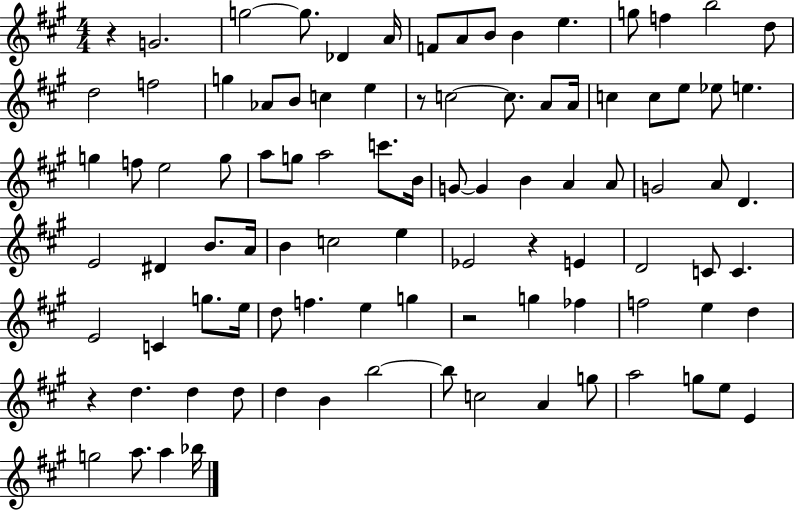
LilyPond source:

{
  \clef treble
  \numericTimeSignature
  \time 4/4
  \key a \major
  r4 g'2. | g''2~ g''8. des'4 a'16 | f'8 a'8 b'8 b'4 e''4. | g''8 f''4 b''2 d''8 | \break d''2 f''2 | g''4 aes'8 b'8 c''4 e''4 | r8 c''2~ c''8. a'8 a'16 | c''4 c''8 e''8 ees''8 e''4. | \break g''4 f''8 e''2 g''8 | a''8 g''8 a''2 c'''8. b'16 | g'8~ g'4 b'4 a'4 a'8 | g'2 a'8 d'4. | \break e'2 dis'4 b'8. a'16 | b'4 c''2 e''4 | ees'2 r4 e'4 | d'2 c'8 c'4. | \break e'2 c'4 g''8. e''16 | d''8 f''4. e''4 g''4 | r2 g''4 fes''4 | f''2 e''4 d''4 | \break r4 d''4. d''4 d''8 | d''4 b'4 b''2~ | b''8 c''2 a'4 g''8 | a''2 g''8 e''8 e'4 | \break g''2 a''8. a''4 bes''16 | \bar "|."
}